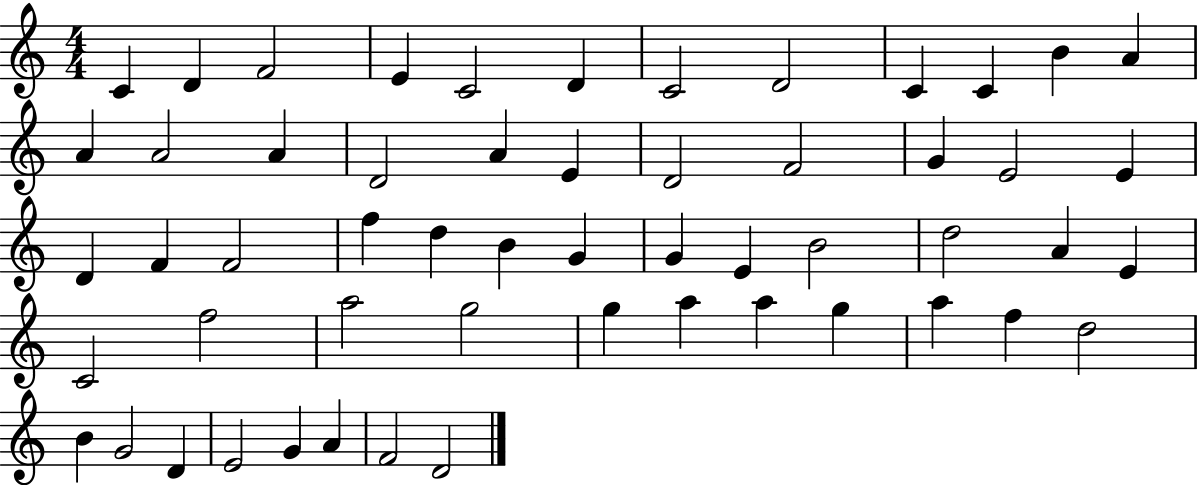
{
  \clef treble
  \numericTimeSignature
  \time 4/4
  \key c \major
  c'4 d'4 f'2 | e'4 c'2 d'4 | c'2 d'2 | c'4 c'4 b'4 a'4 | \break a'4 a'2 a'4 | d'2 a'4 e'4 | d'2 f'2 | g'4 e'2 e'4 | \break d'4 f'4 f'2 | f''4 d''4 b'4 g'4 | g'4 e'4 b'2 | d''2 a'4 e'4 | \break c'2 f''2 | a''2 g''2 | g''4 a''4 a''4 g''4 | a''4 f''4 d''2 | \break b'4 g'2 d'4 | e'2 g'4 a'4 | f'2 d'2 | \bar "|."
}